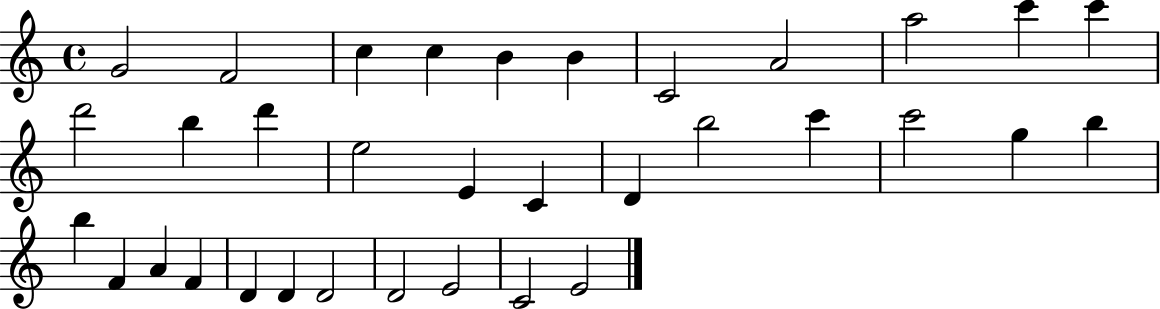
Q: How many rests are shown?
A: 0